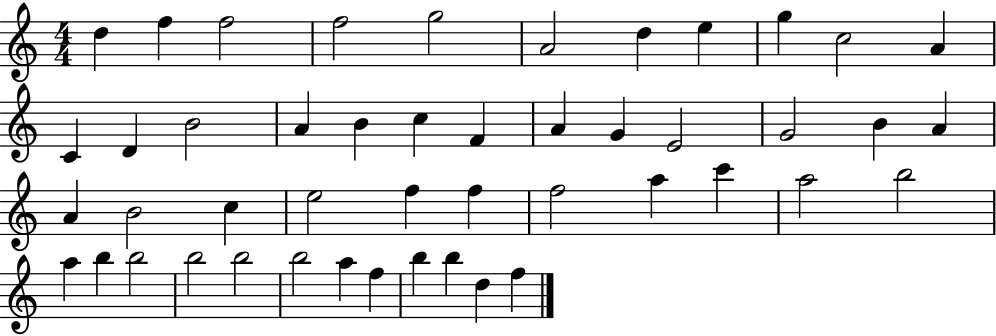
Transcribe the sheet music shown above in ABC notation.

X:1
T:
M:4/4
L:1/8
K:C
d2 f2 f4 | f4 g4 | A4 d2 e2 | g2 c4 A2 |
C2 D2 B4 | A2 B2 c2 F2 | A2 G2 E4 | G4 B2 A2 |
A2 B4 c2 | e4 f2 f2 | f4 a2 c'2 | a4 b4 |
a2 b2 b4 | b4 b4 | b4 a2 f2 | b2 b2 d2 f2 |]